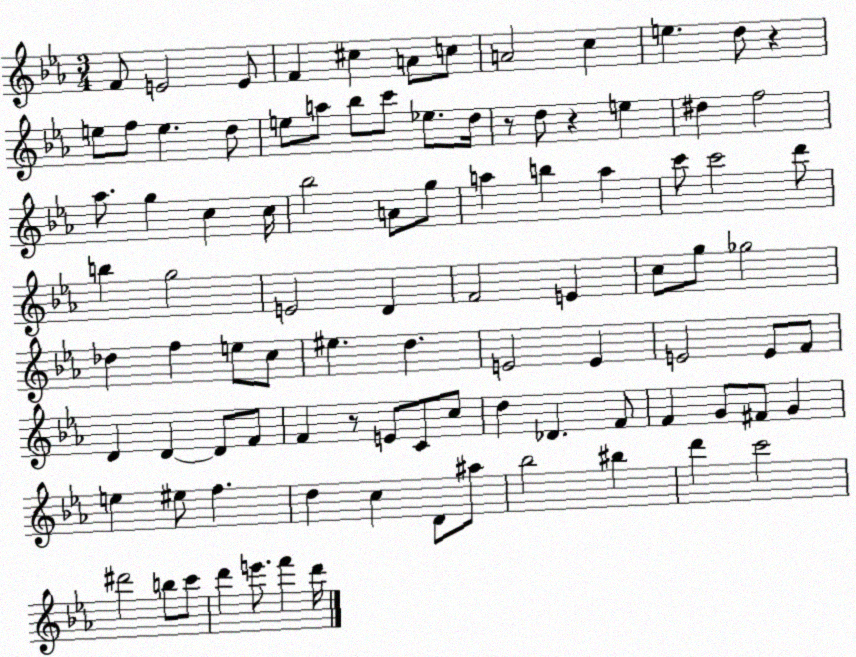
X:1
T:
M:3/4
L:1/8
K:Eb
F =E4 =E | F2 ^c2 =A =c | =A4 c2 | =e3 d z2 |
=e f =e3 d | =e =a b c' _e3/2 d/2 | z d z2 =e2 | ^d2 f4 |
a3/2 g2 c2 c/2 | b4 =A g | =a2 =b2 =a2 | c' c'4 d' |
=b2 g4 | =E4 D2 | F4 =E2 | c g _g4 |
_d2 f2 =e c | ^e3 d3 | =E4 =E2 | =E4 =E F |
D2 D2- D F | F2 z =E C c | d2 _D3 F | F2 G ^F G2 |
=e2 ^e f3 | d2 c2 D ^a | b4 ^b2 | d'2 c'4 |
^d'4 =b c' | d'2 =e'3/2 f'2 d'/2 |]